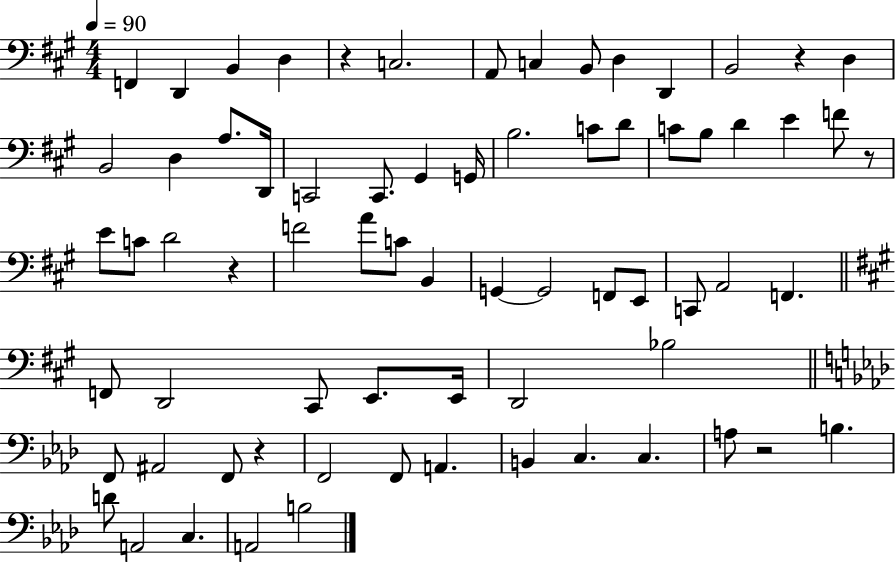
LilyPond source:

{
  \clef bass
  \numericTimeSignature
  \time 4/4
  \key a \major
  \tempo 4 = 90
  f,4 d,4 b,4 d4 | r4 c2. | a,8 c4 b,8 d4 d,4 | b,2 r4 d4 | \break b,2 d4 a8. d,16 | c,2 c,8. gis,4 g,16 | b2. c'8 d'8 | c'8 b8 d'4 e'4 f'8 r8 | \break e'8 c'8 d'2 r4 | f'2 a'8 c'8 b,4 | g,4~ g,2 f,8 e,8 | c,8 a,2 f,4. | \break \bar "||" \break \key a \major f,8 d,2 cis,8 e,8. e,16 | d,2 bes2 | \bar "||" \break \key aes \major f,8 ais,2 f,8 r4 | f,2 f,8 a,4. | b,4 c4. c4. | a8 r2 b4. | \break d'8 a,2 c4. | a,2 b2 | \bar "|."
}